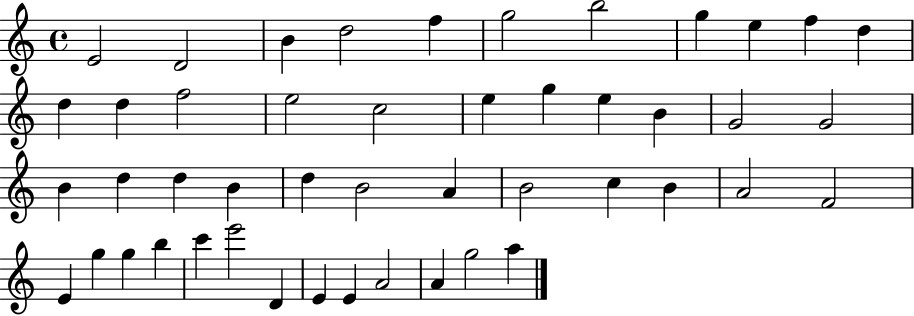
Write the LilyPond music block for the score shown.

{
  \clef treble
  \time 4/4
  \defaultTimeSignature
  \key c \major
  e'2 d'2 | b'4 d''2 f''4 | g''2 b''2 | g''4 e''4 f''4 d''4 | \break d''4 d''4 f''2 | e''2 c''2 | e''4 g''4 e''4 b'4 | g'2 g'2 | \break b'4 d''4 d''4 b'4 | d''4 b'2 a'4 | b'2 c''4 b'4 | a'2 f'2 | \break e'4 g''4 g''4 b''4 | c'''4 e'''2 d'4 | e'4 e'4 a'2 | a'4 g''2 a''4 | \break \bar "|."
}